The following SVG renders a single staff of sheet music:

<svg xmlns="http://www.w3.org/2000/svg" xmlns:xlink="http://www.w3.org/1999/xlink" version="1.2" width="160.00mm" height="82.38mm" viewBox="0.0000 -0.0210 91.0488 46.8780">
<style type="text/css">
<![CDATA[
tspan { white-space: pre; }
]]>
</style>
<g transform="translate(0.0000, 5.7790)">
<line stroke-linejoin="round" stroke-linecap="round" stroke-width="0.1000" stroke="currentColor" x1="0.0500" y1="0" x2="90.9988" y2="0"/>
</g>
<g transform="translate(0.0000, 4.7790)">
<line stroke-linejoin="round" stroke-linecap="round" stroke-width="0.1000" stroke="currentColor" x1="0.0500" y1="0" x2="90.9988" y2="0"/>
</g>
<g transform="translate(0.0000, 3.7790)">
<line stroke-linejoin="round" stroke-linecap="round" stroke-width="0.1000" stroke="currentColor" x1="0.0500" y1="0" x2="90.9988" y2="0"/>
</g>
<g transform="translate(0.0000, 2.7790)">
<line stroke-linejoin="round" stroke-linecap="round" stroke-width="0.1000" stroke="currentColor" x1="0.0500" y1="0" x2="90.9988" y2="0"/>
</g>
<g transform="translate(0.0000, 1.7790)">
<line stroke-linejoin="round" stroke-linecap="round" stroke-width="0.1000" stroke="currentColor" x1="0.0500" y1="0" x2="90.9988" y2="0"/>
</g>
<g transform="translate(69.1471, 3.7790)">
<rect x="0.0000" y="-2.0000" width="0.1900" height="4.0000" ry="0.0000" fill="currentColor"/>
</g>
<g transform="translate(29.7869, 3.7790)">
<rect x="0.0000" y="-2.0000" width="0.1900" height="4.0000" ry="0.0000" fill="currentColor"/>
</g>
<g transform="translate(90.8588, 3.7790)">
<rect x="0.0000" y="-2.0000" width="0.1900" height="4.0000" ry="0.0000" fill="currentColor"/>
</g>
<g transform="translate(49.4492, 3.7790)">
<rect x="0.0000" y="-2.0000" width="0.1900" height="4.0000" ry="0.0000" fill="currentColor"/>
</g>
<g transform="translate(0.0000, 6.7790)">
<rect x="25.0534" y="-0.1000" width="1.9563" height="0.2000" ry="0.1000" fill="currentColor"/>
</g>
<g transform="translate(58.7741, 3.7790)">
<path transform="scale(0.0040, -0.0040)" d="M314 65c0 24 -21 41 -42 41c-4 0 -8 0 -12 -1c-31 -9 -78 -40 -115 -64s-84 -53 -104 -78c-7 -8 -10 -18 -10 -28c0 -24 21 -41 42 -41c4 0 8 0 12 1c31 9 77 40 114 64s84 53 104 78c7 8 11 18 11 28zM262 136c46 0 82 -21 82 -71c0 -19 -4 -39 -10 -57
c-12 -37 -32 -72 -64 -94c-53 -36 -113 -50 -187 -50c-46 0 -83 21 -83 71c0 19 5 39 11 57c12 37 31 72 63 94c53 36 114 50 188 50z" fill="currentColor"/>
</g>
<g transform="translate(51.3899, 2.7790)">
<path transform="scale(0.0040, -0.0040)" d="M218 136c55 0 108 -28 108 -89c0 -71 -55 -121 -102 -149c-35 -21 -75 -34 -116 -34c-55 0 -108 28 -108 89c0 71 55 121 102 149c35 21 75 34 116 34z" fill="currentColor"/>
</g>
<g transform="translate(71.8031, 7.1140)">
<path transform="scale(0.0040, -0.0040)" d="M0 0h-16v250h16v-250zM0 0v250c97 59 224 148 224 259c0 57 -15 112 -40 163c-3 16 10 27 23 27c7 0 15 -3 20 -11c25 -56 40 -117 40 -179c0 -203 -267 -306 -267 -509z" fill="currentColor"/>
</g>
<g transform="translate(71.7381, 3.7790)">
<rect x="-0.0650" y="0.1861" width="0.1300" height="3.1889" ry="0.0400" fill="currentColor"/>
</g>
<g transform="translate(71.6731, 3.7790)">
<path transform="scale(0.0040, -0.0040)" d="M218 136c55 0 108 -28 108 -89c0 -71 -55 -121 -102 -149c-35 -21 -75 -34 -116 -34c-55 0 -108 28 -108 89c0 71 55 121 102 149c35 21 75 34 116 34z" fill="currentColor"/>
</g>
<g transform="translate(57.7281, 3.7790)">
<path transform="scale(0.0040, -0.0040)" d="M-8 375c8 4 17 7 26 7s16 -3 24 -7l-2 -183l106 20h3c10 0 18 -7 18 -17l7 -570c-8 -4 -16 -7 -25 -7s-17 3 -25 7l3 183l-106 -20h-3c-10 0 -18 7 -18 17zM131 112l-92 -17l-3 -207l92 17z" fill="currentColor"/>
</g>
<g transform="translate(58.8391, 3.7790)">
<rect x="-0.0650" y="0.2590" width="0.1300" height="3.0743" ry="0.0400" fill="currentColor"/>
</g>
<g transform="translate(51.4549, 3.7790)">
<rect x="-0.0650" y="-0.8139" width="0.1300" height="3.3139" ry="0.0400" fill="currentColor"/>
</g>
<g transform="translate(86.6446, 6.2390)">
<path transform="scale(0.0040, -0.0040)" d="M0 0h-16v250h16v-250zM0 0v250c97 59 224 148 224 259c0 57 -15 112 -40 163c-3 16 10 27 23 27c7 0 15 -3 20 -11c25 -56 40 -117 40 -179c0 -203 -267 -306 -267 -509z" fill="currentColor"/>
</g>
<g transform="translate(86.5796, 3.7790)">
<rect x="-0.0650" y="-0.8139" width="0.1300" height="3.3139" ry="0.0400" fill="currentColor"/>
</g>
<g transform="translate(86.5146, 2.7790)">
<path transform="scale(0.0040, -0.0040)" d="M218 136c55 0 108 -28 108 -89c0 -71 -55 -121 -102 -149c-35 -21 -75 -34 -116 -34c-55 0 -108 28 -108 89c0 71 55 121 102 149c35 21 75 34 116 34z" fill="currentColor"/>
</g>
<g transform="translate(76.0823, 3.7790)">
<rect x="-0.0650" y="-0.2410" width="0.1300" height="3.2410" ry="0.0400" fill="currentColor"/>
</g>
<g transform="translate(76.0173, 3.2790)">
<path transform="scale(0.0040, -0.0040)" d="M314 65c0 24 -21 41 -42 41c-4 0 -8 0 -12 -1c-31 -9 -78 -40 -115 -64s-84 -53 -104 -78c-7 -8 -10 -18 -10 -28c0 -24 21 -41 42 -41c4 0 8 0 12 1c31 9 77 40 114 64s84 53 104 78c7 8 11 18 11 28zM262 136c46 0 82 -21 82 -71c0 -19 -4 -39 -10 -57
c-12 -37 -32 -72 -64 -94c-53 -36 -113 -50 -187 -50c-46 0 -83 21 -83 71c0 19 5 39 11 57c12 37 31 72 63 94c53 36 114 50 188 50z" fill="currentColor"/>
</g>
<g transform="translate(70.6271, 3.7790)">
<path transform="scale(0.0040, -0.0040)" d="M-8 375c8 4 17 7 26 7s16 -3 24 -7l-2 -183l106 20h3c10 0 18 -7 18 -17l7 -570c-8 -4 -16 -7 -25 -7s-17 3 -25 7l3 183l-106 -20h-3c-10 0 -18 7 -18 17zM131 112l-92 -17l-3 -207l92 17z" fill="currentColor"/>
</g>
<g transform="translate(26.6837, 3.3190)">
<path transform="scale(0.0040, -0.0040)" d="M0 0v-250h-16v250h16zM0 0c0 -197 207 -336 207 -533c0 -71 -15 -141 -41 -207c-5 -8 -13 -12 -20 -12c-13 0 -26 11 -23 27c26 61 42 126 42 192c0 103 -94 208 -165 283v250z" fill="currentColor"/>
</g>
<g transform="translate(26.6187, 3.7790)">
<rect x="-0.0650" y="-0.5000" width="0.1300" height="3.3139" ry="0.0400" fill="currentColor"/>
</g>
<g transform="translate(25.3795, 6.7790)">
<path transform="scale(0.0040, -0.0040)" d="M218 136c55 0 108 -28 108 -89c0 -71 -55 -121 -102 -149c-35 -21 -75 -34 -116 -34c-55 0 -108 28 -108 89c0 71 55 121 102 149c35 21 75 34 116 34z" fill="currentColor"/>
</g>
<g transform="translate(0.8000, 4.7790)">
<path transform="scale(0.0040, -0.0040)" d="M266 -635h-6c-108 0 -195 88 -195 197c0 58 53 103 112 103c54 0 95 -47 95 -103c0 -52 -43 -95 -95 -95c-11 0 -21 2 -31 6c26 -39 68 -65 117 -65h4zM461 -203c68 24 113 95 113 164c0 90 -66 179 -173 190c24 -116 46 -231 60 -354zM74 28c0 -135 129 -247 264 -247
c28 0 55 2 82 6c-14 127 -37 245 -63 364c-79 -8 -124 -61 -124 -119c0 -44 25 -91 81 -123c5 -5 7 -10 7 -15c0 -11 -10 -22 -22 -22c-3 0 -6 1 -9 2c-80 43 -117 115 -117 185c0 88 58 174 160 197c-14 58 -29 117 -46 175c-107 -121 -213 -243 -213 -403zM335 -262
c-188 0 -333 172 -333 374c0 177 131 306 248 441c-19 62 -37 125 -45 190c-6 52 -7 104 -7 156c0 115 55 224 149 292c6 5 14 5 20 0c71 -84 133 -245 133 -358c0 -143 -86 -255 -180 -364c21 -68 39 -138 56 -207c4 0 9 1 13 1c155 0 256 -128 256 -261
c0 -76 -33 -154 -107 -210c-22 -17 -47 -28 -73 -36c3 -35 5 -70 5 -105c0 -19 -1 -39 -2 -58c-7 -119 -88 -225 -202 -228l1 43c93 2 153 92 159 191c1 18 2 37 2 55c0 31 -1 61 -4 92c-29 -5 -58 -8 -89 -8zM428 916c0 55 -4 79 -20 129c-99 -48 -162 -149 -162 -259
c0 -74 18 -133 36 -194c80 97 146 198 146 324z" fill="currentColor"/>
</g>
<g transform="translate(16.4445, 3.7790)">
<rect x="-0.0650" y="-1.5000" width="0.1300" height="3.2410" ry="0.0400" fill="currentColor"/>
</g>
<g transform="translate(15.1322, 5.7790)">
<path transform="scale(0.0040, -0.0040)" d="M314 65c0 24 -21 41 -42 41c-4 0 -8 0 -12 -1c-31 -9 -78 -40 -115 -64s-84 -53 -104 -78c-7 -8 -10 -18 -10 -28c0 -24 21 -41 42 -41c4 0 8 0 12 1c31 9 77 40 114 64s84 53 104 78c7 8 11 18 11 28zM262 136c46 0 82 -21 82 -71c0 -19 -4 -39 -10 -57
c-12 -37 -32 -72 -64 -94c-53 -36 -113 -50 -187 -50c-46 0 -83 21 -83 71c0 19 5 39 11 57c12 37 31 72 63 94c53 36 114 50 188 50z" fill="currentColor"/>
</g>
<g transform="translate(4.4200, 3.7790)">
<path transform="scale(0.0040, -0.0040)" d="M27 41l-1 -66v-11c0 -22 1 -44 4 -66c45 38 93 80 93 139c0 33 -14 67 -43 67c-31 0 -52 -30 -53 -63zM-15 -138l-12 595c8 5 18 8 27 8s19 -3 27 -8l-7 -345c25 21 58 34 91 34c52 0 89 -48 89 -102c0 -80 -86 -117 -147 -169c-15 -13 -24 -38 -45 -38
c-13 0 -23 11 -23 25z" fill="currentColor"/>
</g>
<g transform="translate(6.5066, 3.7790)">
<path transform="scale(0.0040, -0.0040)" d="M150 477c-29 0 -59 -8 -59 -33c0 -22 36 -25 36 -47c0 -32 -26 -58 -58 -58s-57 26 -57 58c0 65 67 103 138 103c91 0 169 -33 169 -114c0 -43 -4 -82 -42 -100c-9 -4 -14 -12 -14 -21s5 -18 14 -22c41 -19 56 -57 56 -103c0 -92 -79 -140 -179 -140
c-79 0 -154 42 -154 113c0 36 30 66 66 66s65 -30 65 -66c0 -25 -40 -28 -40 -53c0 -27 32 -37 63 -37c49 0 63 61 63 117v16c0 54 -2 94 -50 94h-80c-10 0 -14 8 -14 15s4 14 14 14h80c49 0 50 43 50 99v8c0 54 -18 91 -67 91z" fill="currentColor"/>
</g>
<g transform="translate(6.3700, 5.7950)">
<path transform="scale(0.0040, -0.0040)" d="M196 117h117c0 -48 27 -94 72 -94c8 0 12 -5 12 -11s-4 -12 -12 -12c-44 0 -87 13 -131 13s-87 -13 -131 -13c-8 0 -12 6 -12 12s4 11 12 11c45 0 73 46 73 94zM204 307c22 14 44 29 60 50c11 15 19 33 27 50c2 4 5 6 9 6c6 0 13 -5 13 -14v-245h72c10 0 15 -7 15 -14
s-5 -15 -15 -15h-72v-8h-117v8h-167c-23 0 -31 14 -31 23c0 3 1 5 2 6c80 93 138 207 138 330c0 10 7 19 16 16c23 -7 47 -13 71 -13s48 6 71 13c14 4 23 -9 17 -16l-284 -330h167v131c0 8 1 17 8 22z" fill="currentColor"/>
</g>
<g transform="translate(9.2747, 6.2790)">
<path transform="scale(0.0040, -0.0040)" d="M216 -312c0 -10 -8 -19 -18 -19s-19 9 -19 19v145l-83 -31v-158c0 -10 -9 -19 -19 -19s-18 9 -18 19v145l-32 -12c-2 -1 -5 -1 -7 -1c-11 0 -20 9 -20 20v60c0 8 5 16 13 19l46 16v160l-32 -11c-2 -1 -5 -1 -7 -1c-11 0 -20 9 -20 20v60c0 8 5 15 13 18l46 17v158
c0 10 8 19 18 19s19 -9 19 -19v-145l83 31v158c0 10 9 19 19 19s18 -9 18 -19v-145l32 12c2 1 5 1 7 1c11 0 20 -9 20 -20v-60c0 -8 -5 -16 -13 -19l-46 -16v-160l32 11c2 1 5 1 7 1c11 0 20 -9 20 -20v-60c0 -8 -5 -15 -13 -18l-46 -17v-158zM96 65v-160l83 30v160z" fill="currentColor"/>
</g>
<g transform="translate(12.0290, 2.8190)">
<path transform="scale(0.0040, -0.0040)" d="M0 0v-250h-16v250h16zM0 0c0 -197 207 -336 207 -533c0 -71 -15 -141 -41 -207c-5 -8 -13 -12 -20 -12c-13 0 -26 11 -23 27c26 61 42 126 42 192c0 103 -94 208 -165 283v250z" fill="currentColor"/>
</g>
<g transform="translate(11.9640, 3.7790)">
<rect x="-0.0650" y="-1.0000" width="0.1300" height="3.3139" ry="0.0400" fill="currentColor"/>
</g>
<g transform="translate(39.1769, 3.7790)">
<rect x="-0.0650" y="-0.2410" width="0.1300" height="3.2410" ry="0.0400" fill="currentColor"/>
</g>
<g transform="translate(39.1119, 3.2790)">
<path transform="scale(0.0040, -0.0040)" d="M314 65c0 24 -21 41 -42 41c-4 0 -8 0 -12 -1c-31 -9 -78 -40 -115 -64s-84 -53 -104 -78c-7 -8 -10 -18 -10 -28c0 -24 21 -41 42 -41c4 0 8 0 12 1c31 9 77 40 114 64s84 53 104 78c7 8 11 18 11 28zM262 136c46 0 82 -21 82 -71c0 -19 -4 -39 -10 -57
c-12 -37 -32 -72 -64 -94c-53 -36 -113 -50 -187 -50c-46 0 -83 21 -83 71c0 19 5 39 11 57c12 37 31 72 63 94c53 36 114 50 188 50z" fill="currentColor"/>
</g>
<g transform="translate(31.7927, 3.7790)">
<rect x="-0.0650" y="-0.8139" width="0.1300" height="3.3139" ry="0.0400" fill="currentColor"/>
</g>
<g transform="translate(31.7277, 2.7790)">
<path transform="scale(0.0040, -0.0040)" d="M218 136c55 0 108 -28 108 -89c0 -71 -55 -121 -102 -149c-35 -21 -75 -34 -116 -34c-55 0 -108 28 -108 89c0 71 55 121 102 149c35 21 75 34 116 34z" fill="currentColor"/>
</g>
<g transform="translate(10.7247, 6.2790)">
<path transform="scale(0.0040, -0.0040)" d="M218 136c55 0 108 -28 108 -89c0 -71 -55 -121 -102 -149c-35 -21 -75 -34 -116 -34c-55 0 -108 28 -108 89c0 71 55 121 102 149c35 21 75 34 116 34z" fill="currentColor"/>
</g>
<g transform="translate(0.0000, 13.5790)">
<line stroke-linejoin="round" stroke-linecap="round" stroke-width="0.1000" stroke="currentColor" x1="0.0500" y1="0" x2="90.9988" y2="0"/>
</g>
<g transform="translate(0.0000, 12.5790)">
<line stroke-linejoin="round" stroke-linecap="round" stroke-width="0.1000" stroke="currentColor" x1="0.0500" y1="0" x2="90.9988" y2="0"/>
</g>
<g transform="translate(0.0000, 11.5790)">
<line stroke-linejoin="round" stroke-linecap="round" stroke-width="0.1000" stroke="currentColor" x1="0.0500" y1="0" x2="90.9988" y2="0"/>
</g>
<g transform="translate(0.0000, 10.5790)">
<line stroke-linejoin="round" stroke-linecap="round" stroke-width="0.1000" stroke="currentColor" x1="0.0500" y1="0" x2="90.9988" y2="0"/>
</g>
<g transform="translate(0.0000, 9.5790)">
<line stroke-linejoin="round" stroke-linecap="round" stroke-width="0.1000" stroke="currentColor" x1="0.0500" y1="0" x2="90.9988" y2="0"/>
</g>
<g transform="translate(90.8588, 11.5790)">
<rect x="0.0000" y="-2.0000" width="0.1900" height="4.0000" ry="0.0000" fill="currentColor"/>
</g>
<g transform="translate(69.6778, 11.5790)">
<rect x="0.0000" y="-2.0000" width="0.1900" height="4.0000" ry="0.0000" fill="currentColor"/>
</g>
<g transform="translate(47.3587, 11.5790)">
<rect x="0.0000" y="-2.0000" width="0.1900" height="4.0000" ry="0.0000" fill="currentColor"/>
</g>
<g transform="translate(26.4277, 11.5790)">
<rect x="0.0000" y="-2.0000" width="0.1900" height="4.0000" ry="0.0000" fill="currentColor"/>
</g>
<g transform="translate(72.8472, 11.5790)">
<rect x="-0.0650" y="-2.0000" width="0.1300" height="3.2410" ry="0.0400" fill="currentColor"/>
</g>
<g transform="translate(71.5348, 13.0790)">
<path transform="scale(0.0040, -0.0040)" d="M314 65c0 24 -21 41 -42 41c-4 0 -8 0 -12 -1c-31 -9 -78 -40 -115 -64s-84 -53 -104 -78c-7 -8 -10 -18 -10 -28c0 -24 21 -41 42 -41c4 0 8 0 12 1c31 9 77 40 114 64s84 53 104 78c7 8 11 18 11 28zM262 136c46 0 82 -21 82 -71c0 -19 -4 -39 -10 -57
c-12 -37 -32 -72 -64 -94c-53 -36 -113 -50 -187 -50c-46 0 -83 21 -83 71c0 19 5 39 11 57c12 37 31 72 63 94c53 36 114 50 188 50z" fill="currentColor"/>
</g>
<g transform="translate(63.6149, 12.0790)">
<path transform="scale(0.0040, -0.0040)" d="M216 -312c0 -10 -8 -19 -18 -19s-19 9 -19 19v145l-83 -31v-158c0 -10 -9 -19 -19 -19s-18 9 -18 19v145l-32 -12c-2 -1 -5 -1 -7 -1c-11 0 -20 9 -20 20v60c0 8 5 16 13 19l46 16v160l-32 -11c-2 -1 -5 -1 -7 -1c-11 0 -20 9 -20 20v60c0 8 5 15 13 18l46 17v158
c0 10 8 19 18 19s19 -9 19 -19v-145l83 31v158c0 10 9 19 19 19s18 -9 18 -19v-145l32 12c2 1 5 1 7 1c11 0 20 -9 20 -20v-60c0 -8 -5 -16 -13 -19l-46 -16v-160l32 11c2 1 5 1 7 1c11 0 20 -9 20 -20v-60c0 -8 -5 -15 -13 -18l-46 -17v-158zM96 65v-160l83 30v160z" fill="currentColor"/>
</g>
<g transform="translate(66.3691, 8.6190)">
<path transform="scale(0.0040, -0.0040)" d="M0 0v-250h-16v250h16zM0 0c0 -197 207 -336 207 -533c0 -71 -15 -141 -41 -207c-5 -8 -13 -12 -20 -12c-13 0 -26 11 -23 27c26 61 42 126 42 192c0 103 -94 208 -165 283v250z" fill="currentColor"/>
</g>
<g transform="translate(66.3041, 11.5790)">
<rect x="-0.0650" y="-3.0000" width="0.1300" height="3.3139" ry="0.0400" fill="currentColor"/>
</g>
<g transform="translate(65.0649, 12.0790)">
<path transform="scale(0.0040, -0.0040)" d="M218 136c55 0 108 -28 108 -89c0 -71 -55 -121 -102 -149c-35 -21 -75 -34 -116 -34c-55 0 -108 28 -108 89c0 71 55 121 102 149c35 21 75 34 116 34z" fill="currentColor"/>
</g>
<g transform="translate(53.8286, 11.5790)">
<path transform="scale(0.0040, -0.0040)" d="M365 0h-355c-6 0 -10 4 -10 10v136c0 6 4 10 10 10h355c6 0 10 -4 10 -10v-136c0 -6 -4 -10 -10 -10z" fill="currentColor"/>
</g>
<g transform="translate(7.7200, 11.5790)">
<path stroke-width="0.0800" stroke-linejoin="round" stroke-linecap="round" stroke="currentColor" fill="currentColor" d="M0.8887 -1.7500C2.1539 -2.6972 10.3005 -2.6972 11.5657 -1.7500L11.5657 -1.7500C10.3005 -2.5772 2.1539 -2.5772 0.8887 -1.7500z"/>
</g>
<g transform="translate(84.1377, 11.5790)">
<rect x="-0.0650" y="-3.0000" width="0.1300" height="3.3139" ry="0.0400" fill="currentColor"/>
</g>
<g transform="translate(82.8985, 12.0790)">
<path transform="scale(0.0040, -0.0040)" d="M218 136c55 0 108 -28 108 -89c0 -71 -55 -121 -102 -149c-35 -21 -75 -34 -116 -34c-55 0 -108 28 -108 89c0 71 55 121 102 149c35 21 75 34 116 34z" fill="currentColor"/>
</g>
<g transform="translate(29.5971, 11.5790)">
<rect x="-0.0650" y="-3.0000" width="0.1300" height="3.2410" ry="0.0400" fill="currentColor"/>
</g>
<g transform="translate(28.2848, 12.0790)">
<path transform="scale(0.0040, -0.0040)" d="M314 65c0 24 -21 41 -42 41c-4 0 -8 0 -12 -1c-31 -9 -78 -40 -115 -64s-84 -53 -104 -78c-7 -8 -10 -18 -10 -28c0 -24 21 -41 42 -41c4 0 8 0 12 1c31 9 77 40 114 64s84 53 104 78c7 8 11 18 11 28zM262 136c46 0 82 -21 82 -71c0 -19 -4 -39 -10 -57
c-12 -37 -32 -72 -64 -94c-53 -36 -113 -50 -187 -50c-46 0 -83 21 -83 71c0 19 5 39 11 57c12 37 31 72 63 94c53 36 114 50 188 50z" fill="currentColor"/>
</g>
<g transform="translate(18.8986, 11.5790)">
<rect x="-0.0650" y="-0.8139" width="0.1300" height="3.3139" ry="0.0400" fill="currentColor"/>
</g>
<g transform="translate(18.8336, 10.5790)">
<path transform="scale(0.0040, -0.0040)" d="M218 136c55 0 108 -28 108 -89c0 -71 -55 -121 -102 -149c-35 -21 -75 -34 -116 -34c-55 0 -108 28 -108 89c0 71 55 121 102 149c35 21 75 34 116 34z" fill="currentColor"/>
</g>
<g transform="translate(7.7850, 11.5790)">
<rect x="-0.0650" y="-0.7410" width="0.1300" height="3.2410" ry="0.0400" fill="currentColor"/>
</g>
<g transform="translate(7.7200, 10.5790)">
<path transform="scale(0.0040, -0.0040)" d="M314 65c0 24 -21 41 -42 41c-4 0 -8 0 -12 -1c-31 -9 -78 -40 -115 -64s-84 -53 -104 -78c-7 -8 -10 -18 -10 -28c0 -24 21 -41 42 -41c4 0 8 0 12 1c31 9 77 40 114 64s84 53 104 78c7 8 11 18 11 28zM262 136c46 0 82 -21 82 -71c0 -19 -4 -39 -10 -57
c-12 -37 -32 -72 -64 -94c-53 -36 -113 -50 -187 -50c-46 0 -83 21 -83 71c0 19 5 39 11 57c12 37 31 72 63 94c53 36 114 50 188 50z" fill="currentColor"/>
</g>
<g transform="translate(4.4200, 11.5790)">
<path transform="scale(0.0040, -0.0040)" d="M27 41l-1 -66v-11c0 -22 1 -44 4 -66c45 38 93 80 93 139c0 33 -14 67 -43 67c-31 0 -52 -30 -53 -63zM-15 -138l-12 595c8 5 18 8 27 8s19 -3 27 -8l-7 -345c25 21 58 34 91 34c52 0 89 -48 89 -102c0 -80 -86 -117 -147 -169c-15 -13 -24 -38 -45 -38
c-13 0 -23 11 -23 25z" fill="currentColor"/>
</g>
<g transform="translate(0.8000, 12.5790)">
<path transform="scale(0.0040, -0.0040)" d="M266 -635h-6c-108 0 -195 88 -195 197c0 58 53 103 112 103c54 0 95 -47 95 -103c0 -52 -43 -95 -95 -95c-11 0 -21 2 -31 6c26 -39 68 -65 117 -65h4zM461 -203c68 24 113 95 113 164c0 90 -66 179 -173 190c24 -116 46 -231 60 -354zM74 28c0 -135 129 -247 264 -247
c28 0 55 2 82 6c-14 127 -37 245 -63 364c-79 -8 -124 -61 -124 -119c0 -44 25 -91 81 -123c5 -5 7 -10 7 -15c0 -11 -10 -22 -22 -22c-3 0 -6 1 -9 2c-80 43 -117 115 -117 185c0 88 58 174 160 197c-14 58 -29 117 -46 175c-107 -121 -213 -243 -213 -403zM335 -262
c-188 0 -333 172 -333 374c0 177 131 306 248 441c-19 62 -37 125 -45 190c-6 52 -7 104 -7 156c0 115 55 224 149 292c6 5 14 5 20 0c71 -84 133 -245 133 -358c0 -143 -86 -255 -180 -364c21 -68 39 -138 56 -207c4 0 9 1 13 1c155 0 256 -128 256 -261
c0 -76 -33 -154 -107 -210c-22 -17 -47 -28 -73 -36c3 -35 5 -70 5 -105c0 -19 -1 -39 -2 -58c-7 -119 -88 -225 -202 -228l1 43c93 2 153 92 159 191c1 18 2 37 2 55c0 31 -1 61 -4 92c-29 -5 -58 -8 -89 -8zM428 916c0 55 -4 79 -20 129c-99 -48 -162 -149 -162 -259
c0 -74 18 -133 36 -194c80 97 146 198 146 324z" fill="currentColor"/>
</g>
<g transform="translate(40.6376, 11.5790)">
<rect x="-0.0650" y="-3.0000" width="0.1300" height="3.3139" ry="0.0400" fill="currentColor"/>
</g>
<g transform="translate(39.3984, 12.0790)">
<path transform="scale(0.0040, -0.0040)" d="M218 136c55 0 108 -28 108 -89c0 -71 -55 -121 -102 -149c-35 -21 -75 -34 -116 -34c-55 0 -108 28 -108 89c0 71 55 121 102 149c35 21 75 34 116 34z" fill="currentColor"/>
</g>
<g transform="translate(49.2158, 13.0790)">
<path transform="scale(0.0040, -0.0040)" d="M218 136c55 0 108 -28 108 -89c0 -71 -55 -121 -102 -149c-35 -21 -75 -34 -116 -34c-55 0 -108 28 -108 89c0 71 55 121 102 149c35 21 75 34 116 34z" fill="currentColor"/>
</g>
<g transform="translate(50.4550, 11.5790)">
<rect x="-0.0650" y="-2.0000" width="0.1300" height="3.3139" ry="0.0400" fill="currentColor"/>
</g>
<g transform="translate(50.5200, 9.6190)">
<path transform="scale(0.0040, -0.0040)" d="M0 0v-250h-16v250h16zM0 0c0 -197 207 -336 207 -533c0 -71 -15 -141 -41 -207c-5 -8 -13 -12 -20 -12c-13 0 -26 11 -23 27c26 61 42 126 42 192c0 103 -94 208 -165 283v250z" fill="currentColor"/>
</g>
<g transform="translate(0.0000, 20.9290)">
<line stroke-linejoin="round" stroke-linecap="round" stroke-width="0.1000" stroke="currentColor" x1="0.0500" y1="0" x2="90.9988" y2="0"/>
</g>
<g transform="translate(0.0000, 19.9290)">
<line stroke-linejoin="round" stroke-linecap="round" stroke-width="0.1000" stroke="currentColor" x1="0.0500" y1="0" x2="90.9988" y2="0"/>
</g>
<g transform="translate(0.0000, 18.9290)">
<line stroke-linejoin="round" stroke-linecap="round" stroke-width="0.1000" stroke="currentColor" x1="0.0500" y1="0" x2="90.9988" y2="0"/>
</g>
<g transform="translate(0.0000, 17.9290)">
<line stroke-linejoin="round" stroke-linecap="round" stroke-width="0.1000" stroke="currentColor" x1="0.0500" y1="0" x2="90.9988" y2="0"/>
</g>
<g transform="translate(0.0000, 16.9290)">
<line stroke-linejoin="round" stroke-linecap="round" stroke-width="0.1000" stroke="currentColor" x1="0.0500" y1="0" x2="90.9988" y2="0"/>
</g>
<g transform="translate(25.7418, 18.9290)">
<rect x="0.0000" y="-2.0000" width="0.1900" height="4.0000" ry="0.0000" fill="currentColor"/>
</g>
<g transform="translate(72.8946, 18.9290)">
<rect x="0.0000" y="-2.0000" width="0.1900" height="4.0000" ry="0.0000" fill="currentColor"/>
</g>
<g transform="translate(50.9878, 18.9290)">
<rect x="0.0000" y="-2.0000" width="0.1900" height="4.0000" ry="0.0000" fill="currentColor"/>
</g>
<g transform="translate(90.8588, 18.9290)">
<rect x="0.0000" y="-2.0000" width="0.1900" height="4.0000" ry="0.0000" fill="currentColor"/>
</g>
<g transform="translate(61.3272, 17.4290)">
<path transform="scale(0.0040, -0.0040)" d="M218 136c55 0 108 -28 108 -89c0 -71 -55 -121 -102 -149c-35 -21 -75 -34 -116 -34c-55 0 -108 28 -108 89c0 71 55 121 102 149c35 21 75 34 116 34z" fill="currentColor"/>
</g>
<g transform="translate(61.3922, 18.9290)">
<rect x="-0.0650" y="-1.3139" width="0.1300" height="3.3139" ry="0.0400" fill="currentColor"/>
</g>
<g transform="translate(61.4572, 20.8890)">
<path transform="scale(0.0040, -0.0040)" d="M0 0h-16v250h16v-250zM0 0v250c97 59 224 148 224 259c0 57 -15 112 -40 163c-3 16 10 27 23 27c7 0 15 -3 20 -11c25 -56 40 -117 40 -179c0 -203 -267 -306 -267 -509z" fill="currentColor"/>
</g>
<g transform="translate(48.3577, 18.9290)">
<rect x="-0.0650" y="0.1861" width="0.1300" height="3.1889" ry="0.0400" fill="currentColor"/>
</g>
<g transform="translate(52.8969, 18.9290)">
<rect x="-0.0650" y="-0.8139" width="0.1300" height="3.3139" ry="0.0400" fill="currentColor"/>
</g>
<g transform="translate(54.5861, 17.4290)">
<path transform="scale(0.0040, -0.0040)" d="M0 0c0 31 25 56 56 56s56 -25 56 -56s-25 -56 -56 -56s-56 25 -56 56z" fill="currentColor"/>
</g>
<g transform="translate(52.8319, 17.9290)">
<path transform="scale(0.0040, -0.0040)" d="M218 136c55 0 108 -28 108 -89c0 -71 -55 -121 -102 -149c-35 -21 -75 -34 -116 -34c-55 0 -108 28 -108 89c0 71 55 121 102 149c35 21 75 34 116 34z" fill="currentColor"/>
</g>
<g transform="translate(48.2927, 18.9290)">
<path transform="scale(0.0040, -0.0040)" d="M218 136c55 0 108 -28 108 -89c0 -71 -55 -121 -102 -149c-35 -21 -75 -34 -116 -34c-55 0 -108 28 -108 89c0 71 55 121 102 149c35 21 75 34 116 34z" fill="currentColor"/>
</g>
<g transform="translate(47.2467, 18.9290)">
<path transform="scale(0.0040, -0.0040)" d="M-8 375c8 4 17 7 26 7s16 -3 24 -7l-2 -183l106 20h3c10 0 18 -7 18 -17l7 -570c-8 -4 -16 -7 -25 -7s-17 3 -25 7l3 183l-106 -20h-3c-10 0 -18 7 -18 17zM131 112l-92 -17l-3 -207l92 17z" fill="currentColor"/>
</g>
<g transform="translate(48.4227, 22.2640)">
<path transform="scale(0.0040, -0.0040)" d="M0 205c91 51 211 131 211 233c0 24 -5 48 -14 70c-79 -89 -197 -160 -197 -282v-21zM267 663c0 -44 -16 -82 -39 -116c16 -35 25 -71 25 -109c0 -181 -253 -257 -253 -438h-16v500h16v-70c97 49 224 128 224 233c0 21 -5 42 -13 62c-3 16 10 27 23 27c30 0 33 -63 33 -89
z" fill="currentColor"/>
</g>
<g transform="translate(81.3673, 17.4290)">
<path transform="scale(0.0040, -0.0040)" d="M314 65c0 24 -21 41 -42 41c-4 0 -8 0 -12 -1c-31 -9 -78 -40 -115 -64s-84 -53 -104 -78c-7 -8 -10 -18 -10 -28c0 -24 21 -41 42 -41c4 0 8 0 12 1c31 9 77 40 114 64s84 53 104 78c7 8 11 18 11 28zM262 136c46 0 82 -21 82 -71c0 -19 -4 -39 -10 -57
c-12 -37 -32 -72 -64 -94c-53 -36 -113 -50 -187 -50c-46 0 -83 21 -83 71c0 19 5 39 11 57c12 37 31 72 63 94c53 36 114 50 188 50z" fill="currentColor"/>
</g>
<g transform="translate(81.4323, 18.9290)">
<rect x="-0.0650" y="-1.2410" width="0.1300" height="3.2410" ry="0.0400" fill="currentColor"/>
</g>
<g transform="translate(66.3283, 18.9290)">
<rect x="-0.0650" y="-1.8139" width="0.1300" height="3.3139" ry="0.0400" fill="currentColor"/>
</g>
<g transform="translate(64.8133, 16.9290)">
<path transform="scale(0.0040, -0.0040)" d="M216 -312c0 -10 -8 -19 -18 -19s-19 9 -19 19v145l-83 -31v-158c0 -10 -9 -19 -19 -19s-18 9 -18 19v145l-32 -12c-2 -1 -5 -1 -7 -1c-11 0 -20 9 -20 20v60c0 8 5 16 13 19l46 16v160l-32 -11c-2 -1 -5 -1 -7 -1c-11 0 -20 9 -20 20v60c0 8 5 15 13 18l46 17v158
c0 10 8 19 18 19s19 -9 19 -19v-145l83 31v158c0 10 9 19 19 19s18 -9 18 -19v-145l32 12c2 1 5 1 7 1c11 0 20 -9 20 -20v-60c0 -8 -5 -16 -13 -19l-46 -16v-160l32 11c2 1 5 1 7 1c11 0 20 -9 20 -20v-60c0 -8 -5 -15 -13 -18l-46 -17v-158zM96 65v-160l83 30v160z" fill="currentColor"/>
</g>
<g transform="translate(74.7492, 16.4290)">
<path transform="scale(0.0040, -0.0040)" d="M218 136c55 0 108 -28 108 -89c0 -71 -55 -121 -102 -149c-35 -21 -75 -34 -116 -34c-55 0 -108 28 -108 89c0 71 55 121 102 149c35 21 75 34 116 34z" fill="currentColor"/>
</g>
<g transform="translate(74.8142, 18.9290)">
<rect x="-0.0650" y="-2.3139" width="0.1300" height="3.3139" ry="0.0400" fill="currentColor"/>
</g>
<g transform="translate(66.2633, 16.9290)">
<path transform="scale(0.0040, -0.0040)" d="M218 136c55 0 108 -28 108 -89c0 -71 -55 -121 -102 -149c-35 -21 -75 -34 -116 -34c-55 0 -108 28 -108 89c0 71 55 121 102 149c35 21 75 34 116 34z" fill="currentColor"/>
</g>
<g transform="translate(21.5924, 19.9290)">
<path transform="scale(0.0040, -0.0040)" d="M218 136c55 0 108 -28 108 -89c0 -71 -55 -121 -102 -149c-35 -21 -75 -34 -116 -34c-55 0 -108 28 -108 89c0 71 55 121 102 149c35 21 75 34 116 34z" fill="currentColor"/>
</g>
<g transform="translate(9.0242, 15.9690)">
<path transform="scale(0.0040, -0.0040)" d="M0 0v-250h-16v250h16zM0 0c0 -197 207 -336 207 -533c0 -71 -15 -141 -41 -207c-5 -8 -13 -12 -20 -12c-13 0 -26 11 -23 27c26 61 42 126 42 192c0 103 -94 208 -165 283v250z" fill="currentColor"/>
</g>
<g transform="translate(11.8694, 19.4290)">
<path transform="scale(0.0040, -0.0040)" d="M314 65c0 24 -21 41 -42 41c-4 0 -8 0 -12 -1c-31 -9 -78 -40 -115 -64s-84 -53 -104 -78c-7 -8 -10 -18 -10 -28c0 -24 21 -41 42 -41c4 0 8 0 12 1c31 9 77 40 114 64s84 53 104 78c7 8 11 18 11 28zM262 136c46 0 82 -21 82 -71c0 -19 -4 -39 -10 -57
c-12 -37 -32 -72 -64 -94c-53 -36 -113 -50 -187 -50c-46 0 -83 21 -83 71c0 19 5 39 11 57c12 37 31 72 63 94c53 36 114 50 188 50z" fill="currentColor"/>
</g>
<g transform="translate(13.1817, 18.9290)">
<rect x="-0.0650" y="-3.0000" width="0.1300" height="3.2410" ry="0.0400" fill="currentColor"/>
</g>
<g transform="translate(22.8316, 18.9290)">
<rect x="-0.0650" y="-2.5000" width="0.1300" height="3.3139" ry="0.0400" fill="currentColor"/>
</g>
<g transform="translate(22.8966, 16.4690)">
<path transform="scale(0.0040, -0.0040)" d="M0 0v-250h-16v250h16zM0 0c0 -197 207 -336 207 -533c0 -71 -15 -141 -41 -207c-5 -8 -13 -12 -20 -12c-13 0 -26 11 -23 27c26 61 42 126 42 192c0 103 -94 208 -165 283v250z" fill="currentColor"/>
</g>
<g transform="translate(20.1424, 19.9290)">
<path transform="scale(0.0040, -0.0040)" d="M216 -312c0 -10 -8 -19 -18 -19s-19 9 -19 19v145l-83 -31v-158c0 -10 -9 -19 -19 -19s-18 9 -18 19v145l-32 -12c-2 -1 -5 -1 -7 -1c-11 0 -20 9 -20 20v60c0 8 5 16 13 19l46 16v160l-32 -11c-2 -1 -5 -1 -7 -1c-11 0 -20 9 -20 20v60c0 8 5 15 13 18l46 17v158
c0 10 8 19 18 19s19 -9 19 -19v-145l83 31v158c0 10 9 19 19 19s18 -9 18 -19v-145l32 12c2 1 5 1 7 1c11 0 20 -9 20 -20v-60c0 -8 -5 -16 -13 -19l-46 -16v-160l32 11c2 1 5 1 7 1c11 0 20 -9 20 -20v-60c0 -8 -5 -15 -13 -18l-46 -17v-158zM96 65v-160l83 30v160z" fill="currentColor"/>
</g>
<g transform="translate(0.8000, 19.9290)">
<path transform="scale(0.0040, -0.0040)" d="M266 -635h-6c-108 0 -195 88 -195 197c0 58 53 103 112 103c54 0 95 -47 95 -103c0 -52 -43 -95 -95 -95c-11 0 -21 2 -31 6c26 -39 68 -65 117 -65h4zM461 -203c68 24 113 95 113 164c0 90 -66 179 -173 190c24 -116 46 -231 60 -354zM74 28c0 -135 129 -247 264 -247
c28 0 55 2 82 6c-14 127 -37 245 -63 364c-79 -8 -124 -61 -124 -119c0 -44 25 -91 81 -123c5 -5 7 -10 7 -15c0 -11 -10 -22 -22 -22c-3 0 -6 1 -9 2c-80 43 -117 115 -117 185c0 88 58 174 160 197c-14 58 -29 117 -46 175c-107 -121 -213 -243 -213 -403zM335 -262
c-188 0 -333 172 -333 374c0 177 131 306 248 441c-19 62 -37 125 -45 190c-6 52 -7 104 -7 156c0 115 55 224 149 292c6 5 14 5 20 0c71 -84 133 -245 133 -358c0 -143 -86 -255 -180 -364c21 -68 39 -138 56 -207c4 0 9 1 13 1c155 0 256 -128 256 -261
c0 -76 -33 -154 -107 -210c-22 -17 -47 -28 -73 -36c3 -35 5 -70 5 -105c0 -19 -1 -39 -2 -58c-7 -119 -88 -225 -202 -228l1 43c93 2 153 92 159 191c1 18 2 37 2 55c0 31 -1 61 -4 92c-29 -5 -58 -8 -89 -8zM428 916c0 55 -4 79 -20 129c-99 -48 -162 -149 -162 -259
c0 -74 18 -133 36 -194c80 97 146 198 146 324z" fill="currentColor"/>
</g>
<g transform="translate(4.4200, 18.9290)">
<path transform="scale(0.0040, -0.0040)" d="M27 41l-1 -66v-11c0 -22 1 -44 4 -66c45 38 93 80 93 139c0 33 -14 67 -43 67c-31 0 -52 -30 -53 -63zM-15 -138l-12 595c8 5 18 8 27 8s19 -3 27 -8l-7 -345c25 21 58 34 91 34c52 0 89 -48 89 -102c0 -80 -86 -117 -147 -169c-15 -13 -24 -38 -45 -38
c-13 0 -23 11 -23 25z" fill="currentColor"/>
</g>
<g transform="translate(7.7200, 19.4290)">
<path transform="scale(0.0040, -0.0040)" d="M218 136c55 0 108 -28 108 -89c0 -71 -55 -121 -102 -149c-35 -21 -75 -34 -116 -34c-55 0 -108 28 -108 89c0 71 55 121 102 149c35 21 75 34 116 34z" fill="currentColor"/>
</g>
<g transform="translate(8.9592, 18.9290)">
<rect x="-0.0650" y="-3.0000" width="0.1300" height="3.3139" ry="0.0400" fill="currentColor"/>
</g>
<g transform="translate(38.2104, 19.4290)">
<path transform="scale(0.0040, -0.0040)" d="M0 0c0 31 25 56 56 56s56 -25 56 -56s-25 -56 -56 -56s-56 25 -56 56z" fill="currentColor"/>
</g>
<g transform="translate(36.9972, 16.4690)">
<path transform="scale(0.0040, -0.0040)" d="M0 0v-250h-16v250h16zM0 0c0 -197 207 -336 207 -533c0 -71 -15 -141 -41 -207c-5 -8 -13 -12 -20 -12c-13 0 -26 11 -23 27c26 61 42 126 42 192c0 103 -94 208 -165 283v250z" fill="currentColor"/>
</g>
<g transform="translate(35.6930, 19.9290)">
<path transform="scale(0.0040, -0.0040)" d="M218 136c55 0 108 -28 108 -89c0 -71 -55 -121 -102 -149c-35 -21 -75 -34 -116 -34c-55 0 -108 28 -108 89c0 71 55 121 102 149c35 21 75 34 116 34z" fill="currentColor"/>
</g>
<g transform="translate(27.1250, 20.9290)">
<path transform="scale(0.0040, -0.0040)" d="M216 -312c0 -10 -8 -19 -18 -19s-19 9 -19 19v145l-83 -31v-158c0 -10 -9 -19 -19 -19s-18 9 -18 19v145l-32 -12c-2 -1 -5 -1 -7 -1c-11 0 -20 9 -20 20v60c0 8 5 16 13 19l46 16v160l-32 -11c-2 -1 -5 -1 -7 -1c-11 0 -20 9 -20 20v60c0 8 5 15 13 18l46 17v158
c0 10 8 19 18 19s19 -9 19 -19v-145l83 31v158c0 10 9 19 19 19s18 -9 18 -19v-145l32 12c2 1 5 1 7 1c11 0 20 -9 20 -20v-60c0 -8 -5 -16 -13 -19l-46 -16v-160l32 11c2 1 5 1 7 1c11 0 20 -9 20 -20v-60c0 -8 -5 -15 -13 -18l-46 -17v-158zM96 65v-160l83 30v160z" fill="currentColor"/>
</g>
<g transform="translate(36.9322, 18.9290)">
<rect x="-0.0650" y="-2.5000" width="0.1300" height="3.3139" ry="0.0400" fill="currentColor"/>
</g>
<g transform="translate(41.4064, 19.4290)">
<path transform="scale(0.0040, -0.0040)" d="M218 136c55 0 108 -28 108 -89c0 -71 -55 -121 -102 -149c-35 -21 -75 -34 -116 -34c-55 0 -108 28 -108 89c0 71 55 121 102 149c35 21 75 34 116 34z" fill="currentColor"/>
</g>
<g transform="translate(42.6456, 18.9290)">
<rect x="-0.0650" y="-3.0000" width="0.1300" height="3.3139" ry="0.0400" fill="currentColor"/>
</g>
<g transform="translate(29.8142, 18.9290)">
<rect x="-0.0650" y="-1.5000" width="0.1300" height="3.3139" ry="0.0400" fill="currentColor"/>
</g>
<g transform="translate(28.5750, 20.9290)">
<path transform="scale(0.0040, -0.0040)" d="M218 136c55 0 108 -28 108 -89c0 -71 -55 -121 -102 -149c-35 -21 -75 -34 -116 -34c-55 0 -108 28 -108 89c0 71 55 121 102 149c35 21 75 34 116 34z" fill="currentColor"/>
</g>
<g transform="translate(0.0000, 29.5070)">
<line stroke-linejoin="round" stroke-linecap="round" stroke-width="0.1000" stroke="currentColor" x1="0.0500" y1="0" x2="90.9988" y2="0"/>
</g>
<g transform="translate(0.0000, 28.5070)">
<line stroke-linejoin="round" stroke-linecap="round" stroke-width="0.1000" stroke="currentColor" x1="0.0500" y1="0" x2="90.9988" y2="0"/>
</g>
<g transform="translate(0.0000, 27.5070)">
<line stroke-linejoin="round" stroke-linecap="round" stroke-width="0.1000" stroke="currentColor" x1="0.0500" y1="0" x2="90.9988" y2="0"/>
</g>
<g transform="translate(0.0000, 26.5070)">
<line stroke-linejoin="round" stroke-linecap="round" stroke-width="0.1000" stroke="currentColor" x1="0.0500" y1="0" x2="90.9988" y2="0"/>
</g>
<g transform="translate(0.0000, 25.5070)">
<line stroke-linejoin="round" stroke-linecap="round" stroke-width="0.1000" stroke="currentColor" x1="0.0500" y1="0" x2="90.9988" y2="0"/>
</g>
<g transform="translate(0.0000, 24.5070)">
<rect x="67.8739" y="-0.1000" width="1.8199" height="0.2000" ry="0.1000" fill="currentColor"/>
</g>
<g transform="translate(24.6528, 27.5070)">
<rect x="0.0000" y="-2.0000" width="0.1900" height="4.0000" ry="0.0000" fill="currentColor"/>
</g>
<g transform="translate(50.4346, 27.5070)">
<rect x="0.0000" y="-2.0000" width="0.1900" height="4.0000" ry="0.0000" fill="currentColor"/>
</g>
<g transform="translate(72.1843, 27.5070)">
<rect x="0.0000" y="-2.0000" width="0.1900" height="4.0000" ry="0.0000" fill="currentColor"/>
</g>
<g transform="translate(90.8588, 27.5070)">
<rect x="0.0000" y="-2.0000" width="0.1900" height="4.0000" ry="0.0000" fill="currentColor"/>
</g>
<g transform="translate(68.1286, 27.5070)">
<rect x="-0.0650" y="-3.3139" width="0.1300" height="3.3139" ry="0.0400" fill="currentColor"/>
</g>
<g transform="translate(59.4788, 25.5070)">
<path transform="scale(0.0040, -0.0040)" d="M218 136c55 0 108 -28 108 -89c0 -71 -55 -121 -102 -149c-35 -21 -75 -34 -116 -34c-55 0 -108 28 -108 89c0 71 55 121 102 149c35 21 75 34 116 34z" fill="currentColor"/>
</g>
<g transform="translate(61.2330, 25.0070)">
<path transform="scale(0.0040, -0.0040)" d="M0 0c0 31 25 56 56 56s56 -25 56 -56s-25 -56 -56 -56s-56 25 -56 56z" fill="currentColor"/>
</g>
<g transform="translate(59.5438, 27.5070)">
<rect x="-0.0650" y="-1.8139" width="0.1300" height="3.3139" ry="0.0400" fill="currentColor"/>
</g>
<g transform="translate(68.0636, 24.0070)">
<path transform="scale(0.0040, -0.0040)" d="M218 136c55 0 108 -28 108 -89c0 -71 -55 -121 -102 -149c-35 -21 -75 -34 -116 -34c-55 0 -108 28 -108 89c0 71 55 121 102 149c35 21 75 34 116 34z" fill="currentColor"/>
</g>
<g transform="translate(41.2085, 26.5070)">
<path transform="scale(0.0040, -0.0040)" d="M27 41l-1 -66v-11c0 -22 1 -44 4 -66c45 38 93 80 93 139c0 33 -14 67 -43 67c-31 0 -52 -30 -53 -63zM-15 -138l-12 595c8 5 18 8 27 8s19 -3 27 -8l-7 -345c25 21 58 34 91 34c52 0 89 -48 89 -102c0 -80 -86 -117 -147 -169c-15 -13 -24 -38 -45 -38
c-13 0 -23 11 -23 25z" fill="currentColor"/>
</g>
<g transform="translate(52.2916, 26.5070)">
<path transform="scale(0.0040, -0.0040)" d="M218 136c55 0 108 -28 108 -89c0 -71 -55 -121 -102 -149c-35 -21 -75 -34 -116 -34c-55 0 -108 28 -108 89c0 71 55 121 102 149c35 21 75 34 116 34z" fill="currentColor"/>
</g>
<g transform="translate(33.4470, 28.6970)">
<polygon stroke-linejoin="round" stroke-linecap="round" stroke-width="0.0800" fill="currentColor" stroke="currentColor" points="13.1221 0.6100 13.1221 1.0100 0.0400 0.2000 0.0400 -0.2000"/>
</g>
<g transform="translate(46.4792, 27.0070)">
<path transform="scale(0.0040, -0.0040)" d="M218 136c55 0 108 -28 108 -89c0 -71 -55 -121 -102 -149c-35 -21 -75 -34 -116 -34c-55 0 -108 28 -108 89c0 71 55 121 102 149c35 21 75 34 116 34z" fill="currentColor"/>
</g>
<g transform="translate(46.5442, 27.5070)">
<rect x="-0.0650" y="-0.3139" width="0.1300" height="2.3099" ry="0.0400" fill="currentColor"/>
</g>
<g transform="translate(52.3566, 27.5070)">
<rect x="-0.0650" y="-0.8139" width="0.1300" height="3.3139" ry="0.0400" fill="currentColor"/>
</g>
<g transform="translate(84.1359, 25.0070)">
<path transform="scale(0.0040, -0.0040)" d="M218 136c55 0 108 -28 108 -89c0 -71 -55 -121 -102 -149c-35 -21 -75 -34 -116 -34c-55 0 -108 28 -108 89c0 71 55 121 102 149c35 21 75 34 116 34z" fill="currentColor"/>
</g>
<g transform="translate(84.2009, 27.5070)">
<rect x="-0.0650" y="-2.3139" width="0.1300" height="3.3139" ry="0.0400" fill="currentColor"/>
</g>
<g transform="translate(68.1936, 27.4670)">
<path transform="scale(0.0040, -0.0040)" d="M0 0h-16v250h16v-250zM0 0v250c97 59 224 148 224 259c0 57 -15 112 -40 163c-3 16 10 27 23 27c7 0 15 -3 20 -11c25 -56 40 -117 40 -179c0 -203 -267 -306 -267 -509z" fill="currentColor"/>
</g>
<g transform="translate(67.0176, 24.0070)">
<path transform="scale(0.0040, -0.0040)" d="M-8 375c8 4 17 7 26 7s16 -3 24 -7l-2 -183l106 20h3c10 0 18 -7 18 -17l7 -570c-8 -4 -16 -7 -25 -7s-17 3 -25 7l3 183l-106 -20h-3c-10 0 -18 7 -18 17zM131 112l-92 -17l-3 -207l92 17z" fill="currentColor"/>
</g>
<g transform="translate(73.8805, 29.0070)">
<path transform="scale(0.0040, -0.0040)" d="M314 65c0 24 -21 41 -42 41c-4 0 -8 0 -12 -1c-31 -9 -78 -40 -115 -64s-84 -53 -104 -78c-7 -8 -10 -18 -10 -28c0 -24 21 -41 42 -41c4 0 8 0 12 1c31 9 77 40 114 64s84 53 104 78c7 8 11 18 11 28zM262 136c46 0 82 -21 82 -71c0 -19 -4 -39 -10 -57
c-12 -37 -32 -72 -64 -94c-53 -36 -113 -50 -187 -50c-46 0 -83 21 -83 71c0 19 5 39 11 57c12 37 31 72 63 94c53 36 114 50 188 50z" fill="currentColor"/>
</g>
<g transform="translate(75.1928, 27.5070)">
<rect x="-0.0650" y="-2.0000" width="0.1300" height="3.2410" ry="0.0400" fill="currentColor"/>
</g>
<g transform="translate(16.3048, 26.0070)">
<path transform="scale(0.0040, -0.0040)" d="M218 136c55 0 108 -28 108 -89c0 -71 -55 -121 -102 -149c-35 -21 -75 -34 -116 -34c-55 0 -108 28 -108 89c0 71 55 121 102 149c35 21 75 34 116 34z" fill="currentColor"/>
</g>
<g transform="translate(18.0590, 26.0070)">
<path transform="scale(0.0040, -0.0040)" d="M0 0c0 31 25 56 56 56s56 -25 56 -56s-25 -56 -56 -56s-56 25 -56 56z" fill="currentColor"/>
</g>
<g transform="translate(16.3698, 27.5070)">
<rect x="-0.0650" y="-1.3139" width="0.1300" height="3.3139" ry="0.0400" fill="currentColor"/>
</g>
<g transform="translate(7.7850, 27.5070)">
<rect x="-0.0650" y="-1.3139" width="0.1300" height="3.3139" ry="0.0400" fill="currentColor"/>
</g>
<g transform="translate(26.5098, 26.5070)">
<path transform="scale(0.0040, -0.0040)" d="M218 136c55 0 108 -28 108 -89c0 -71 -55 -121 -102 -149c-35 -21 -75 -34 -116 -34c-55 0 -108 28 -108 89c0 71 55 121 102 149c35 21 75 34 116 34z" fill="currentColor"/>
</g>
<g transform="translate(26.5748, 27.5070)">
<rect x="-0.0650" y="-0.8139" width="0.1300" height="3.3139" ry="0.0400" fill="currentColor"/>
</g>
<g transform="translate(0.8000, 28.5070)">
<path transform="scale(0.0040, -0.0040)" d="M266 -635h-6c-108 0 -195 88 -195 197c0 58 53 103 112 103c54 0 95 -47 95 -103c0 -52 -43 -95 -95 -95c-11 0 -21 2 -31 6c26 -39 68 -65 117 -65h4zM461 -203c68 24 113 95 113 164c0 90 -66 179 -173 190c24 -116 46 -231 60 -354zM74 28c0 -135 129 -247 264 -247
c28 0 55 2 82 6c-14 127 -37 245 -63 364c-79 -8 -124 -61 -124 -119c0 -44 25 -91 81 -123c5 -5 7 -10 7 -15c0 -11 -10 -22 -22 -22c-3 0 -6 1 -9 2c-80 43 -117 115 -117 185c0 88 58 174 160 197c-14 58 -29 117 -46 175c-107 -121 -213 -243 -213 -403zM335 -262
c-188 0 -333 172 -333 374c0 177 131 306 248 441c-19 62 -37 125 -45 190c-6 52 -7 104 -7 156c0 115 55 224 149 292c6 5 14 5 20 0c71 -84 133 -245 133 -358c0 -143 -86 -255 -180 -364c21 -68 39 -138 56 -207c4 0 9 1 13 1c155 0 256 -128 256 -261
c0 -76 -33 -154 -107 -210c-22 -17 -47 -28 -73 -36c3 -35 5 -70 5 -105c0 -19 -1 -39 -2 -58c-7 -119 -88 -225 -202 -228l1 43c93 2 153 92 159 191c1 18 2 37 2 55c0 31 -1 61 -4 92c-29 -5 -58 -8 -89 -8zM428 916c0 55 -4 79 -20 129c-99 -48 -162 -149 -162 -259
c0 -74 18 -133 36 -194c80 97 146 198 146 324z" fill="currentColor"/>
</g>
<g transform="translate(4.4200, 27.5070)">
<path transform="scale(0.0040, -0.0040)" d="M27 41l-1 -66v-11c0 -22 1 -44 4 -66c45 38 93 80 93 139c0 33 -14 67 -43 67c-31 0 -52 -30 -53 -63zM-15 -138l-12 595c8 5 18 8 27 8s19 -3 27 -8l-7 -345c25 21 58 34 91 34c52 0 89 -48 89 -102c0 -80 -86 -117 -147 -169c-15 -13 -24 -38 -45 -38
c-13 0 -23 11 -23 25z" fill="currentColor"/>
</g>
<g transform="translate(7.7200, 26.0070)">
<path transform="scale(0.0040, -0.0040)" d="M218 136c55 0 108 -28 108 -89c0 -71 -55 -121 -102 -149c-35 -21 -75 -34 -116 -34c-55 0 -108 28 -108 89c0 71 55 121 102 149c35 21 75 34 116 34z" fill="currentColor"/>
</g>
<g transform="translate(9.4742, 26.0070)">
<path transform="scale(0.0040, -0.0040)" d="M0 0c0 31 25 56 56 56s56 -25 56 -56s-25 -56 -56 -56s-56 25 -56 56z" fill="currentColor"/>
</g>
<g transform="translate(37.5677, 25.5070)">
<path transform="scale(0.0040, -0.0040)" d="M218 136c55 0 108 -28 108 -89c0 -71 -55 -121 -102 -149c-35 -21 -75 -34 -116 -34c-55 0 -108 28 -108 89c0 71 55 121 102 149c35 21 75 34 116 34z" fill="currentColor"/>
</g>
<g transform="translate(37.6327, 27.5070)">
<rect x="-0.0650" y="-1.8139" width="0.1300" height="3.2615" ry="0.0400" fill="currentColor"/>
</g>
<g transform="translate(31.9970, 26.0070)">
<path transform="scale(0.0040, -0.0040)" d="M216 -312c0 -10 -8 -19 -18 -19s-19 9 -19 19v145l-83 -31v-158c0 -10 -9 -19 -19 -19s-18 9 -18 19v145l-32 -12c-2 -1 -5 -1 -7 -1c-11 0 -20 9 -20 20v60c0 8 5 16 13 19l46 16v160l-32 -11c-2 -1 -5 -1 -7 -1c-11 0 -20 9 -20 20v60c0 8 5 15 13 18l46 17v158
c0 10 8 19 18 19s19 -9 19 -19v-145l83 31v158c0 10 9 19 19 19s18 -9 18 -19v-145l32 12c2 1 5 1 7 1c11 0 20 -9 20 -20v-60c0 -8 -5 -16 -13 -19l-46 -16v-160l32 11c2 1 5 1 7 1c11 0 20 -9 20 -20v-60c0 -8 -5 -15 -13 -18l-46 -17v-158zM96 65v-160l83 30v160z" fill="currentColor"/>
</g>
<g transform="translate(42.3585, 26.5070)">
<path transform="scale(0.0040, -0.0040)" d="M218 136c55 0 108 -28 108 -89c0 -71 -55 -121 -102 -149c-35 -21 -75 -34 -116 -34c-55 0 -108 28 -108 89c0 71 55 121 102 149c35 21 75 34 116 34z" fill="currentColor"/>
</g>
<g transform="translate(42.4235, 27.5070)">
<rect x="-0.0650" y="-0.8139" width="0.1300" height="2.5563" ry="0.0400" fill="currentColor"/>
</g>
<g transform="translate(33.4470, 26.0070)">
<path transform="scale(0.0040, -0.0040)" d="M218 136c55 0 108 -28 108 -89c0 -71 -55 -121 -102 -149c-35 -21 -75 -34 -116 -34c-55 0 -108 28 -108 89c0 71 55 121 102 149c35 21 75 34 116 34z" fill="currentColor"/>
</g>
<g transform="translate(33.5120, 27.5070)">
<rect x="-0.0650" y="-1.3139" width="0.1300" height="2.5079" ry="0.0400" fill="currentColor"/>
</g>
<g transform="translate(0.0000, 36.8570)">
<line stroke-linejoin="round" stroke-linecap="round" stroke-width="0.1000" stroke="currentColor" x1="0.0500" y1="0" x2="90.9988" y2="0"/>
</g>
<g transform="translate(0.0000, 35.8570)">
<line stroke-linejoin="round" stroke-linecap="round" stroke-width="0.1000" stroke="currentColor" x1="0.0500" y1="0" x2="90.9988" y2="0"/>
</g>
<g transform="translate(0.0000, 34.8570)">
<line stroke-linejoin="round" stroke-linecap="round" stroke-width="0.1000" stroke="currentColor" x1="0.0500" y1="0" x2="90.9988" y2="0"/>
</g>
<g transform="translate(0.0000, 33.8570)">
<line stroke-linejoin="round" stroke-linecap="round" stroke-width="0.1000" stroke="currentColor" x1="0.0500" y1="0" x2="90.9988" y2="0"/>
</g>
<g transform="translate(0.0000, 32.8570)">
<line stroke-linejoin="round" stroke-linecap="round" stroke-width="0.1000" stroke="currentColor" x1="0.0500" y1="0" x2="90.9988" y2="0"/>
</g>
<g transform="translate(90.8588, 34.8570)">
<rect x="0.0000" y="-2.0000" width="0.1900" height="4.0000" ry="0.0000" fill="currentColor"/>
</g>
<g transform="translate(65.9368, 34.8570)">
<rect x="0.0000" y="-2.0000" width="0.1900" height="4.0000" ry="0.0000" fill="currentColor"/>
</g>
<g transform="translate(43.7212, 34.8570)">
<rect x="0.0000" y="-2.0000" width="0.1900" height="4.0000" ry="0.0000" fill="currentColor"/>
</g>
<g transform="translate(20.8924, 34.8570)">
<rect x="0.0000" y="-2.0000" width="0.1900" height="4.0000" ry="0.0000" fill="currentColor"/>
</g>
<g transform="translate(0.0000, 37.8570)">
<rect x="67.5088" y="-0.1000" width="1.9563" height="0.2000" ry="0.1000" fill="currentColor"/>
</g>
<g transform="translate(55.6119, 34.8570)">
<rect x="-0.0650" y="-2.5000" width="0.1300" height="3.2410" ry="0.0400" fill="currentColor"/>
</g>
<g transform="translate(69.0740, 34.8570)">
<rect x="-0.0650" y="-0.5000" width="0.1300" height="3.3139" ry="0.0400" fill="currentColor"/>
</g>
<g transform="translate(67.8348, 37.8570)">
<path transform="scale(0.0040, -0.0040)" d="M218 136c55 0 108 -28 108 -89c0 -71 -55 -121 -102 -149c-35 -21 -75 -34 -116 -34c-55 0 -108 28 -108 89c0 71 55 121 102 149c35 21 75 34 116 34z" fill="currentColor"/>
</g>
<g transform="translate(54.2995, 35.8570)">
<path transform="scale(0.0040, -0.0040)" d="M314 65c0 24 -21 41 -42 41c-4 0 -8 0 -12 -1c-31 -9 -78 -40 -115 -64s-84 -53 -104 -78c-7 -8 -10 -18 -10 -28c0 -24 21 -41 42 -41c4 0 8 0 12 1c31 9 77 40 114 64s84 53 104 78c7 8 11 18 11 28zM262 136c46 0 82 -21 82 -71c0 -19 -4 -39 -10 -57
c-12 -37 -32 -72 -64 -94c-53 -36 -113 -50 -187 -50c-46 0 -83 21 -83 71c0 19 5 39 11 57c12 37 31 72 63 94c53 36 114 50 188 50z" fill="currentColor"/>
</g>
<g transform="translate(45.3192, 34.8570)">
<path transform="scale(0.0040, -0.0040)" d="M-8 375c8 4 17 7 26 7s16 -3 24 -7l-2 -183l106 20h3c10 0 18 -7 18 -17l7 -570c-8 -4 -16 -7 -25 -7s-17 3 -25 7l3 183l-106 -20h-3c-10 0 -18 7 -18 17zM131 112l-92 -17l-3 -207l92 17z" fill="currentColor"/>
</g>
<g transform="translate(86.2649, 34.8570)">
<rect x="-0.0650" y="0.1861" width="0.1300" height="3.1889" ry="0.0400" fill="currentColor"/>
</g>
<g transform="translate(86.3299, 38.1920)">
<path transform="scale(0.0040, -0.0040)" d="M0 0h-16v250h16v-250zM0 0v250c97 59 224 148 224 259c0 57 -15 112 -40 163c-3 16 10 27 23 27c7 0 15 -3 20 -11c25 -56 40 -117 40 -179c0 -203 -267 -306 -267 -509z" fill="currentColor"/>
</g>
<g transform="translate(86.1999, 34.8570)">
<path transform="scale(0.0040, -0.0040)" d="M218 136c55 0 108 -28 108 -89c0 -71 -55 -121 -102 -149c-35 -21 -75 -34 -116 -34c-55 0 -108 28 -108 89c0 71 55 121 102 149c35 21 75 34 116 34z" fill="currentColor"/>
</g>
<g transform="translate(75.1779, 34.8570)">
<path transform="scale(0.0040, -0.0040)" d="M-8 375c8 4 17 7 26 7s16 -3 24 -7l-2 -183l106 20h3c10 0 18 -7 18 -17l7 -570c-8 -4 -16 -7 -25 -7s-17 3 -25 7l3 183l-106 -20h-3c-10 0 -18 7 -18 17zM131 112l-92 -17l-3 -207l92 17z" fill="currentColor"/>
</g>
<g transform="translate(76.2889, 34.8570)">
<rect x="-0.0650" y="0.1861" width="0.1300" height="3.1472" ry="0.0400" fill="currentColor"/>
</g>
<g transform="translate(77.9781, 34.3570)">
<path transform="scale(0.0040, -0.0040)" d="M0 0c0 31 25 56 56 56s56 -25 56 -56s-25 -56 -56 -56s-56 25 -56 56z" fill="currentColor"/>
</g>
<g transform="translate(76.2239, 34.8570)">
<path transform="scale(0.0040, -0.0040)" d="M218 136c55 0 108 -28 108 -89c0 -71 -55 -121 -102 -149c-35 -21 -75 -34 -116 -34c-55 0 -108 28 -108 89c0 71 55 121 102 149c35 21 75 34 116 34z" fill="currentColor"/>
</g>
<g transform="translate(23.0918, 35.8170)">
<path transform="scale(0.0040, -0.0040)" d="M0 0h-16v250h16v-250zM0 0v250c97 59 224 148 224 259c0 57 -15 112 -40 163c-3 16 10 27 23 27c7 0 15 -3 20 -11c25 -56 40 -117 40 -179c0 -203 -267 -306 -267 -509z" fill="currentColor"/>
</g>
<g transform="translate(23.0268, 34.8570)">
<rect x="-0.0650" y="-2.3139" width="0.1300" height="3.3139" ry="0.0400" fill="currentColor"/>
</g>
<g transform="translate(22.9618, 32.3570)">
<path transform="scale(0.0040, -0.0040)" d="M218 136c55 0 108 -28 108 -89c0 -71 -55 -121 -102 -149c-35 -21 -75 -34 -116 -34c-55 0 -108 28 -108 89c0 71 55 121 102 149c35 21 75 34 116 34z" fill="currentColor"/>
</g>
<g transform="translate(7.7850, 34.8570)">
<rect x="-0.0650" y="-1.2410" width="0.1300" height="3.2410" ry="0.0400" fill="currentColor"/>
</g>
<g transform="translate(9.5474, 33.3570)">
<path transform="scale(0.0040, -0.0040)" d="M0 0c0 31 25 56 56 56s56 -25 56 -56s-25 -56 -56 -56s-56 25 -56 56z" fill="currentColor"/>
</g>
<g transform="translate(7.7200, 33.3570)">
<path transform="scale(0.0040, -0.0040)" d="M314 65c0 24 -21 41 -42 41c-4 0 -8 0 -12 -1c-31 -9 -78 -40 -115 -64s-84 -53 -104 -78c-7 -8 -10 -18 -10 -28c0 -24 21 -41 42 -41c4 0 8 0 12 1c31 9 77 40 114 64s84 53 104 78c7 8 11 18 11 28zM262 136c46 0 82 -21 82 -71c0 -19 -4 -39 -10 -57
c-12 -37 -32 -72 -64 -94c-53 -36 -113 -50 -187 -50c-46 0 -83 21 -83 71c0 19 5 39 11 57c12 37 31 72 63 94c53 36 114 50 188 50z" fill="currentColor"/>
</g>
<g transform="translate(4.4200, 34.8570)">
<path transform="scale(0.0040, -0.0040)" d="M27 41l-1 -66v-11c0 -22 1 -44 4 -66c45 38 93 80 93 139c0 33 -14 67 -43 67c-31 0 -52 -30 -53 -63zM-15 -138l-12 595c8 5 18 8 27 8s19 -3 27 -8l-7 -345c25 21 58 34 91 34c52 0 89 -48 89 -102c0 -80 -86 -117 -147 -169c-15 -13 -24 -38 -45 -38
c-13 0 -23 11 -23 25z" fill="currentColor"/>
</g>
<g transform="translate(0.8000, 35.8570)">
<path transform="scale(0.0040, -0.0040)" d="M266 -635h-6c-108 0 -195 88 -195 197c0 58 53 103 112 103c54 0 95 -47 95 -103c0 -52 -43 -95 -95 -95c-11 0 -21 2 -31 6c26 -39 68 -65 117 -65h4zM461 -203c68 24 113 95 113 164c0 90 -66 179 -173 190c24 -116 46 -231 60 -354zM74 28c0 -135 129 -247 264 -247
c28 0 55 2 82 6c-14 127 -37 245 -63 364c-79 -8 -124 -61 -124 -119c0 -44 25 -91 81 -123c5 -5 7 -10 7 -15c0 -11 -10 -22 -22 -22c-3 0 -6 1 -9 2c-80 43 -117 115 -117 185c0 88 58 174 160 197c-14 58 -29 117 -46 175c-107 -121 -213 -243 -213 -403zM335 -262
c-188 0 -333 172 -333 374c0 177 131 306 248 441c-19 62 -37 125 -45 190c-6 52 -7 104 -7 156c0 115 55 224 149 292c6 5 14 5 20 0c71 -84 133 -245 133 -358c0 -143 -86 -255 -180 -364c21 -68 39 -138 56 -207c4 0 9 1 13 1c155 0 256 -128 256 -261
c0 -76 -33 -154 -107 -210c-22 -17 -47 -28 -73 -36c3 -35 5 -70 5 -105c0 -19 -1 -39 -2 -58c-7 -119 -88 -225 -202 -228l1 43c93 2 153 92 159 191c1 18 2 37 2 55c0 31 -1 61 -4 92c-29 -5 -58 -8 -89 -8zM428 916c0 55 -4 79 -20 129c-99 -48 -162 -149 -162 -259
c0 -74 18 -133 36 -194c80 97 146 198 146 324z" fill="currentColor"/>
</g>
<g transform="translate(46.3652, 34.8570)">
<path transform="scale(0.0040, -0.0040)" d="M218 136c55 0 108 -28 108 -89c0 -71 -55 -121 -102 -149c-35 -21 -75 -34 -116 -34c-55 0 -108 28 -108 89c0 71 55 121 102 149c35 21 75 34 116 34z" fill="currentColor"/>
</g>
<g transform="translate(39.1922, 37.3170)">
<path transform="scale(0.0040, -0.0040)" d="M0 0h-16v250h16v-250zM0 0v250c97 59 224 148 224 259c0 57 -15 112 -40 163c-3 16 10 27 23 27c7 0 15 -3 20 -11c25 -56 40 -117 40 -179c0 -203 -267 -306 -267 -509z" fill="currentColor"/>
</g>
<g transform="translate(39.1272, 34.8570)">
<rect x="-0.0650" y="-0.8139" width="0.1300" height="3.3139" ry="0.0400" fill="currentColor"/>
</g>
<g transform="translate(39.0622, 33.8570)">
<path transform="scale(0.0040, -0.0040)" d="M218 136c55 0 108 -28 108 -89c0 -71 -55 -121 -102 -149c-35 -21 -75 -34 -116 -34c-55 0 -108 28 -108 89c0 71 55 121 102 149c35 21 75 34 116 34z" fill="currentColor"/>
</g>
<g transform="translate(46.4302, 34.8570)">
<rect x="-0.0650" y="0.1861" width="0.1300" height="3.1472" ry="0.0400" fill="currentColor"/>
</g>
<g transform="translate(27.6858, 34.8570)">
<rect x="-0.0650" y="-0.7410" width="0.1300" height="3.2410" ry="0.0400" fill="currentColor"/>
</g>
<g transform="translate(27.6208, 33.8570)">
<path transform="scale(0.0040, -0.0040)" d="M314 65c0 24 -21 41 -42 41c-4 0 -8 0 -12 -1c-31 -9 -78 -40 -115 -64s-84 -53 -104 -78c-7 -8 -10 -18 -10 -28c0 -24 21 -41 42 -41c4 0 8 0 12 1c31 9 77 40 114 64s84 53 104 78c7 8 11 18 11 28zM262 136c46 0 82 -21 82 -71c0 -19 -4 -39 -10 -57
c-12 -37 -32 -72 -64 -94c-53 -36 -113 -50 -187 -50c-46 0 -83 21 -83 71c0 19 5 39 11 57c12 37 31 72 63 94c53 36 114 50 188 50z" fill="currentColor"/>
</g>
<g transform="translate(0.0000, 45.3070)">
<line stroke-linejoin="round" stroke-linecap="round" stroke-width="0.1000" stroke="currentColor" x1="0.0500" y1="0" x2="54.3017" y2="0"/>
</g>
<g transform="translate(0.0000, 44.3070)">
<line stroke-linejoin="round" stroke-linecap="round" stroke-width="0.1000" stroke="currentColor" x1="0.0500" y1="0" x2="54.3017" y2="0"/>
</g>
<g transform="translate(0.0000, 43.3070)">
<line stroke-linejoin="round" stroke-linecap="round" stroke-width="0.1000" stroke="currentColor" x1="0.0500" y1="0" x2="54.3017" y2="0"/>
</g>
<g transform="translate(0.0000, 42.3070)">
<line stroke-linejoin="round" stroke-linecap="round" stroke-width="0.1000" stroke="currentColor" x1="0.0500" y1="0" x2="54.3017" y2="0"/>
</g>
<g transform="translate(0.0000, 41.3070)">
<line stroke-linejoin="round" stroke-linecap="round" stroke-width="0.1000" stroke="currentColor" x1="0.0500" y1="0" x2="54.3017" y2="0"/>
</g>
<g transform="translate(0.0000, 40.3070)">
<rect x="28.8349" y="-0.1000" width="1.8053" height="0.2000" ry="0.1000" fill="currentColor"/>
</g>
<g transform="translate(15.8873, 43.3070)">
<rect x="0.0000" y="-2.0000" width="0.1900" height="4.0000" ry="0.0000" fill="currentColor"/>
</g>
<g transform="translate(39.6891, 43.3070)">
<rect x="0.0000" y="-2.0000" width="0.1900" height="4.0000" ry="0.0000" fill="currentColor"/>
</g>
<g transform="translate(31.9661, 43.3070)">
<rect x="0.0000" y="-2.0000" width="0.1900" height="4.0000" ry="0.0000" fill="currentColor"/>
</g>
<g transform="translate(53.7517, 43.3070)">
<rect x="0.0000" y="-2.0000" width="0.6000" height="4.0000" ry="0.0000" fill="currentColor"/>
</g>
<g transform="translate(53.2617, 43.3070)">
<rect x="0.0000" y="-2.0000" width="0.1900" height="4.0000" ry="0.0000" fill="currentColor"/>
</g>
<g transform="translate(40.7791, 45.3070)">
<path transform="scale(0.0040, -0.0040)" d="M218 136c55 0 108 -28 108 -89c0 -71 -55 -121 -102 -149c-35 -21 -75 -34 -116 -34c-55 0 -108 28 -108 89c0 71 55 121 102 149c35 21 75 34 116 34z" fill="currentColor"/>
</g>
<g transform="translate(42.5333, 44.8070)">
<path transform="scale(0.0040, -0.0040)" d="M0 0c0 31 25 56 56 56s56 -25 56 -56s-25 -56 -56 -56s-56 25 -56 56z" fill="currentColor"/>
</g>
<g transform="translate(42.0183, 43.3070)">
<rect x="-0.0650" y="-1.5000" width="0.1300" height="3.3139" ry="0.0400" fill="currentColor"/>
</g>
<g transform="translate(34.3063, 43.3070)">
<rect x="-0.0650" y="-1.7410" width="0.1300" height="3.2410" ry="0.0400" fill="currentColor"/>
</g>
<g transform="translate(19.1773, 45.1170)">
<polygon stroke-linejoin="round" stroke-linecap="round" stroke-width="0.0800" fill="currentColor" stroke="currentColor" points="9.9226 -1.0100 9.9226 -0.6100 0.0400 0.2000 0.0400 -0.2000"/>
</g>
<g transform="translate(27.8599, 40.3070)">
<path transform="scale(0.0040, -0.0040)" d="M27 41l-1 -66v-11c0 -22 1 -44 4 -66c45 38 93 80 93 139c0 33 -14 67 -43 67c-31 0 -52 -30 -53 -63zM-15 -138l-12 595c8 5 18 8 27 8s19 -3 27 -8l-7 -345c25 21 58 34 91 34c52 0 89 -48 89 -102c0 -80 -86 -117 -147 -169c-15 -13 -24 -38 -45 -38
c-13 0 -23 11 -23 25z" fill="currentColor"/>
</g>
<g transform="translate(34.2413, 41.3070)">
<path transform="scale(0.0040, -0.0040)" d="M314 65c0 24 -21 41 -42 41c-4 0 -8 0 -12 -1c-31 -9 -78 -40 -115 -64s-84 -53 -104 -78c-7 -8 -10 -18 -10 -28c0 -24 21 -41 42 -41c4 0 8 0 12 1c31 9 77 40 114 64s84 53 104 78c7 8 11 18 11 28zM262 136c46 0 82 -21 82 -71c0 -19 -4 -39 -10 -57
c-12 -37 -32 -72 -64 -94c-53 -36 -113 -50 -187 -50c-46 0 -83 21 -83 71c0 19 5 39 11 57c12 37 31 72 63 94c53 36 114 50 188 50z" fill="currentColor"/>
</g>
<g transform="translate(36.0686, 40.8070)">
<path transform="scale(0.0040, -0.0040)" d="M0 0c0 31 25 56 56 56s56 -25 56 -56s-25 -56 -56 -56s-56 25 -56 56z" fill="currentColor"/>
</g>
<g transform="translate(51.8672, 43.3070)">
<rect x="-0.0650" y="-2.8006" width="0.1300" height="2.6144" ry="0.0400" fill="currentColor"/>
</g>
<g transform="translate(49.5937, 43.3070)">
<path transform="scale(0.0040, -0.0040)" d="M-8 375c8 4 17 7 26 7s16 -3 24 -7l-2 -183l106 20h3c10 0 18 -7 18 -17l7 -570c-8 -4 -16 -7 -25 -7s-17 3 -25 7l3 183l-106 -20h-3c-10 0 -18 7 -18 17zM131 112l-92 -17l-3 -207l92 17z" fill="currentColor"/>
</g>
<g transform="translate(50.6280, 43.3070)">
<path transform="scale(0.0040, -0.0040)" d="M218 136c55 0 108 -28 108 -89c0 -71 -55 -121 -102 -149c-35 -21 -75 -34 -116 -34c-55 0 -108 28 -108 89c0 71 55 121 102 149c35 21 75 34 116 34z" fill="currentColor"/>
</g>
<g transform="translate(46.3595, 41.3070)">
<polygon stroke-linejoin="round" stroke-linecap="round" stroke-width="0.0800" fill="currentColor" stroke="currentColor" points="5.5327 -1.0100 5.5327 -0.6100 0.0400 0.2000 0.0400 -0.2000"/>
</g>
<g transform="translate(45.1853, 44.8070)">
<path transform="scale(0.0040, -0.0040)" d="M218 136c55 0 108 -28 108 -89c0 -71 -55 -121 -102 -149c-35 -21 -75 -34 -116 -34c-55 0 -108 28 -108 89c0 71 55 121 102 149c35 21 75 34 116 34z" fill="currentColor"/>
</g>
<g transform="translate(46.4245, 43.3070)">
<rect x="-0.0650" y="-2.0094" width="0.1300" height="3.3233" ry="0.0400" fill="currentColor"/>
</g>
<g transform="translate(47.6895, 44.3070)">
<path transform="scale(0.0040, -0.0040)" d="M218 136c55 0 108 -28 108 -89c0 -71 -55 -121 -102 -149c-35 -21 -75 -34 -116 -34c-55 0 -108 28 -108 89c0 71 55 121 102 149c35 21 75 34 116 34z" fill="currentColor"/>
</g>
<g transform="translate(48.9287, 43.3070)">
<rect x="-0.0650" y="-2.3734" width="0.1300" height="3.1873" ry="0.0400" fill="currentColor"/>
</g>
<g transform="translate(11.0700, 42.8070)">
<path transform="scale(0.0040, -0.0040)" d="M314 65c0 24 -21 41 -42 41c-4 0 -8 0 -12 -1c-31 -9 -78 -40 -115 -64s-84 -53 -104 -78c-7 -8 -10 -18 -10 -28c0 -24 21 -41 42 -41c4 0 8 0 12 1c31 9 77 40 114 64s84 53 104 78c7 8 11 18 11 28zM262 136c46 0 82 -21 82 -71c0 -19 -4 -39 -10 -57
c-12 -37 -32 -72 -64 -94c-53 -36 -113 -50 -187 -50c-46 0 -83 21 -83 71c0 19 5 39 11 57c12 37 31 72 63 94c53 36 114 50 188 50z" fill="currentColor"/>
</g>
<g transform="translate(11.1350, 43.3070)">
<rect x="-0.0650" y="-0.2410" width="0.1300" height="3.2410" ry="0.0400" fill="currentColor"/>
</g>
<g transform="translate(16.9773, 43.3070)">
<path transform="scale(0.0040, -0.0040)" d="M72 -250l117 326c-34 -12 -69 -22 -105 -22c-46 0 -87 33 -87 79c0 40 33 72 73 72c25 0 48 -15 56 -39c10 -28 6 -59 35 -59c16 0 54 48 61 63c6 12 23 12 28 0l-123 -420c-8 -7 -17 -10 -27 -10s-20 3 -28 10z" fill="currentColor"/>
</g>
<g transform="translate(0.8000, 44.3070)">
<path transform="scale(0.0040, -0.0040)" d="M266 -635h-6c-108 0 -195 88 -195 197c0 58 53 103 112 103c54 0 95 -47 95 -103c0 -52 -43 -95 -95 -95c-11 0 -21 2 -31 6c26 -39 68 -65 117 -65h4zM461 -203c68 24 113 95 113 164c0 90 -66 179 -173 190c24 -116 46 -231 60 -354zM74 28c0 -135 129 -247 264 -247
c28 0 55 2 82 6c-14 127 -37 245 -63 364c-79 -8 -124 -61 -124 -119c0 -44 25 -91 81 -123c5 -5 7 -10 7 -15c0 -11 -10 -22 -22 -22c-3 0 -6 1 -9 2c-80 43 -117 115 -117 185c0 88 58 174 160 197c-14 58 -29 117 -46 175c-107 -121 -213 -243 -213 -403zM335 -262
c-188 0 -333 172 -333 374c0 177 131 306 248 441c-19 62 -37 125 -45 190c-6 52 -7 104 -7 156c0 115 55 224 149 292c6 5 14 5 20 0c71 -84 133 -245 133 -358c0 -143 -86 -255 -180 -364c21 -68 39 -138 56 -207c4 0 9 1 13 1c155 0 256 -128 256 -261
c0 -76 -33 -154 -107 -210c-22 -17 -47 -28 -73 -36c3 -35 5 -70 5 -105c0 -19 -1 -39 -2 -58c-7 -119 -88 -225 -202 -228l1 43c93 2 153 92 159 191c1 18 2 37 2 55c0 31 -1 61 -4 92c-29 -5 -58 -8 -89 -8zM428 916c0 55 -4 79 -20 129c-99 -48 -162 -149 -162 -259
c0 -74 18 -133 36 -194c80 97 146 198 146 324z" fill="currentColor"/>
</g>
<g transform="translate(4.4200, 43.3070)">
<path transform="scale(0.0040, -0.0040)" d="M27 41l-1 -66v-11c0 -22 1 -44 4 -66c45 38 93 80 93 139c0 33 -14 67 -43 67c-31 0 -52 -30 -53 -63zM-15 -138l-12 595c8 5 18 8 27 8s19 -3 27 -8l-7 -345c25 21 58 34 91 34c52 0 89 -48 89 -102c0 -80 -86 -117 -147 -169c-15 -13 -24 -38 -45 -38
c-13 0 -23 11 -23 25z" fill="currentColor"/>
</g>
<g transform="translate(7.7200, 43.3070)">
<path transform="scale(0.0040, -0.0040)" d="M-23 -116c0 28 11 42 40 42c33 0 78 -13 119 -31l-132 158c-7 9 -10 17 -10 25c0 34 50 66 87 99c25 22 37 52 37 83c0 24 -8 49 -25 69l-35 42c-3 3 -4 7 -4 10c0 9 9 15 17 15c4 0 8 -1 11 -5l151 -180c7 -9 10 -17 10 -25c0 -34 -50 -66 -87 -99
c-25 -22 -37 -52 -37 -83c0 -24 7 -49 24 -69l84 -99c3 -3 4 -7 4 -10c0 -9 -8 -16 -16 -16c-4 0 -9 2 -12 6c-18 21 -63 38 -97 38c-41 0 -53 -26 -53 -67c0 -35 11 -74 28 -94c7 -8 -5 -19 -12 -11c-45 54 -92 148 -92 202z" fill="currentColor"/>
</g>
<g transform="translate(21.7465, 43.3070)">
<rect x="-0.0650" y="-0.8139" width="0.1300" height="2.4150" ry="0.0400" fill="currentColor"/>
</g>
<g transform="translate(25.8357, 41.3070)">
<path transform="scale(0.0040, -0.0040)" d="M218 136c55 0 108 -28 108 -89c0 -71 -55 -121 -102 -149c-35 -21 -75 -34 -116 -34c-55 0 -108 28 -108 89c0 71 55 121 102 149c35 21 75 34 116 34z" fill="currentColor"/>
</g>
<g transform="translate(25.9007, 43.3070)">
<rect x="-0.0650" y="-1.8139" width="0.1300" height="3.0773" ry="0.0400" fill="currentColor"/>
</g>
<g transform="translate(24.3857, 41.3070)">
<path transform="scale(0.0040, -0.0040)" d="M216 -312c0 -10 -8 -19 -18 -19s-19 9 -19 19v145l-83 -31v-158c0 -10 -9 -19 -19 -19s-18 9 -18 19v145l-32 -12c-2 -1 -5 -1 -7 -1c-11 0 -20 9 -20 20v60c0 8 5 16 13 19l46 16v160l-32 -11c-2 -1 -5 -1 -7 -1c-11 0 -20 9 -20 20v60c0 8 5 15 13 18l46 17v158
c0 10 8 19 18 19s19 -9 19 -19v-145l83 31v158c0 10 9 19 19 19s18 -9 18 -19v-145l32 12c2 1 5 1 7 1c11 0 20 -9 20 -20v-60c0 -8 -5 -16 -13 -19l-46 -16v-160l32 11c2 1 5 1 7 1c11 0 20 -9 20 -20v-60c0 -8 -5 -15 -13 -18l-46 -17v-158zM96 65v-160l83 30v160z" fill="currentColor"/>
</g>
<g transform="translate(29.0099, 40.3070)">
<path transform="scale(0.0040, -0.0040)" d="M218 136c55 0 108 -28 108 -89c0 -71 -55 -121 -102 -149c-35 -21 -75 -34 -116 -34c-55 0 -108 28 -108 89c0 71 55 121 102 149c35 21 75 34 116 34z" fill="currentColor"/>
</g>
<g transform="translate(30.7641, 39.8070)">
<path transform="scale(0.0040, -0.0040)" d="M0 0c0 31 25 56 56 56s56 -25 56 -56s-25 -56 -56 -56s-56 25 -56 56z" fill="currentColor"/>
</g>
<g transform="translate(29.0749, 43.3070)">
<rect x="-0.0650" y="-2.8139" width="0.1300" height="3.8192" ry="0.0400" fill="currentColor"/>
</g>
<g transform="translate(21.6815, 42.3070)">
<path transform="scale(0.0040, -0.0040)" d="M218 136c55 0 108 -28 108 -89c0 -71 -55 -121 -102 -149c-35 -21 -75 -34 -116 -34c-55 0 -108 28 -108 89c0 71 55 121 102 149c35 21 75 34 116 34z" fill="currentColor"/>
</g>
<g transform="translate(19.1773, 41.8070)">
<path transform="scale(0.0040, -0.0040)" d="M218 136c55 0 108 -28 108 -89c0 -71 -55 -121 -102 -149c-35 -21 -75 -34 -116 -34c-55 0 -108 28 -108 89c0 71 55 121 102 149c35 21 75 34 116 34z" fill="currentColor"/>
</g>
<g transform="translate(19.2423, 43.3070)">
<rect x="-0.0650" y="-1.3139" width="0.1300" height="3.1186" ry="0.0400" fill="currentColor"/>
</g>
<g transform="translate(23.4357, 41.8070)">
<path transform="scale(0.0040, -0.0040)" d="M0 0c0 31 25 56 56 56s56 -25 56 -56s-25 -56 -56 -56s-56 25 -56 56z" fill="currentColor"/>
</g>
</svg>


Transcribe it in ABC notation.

X:1
T:
M:3/4
L:1/8
K:F
^D E4 C | d2 c4 | d2 =B4 | =B c4 d |
d4- d2 | A4 A2 | F z4 ^A | F4 A2 |
A A4 ^G | ^E2 G3/2 A2 =B/2 | d3 e ^f2 | g2 e4 |
e3 e3 | d2 ^e f _d c | d2 f3 =b | F4 g2 |
e6 | g d4 d | =B2 G4 | C2 =B3 =B |
z2 c4 | z e d3/2 ^f _a3/2 | f6 | E3 F G =B |]